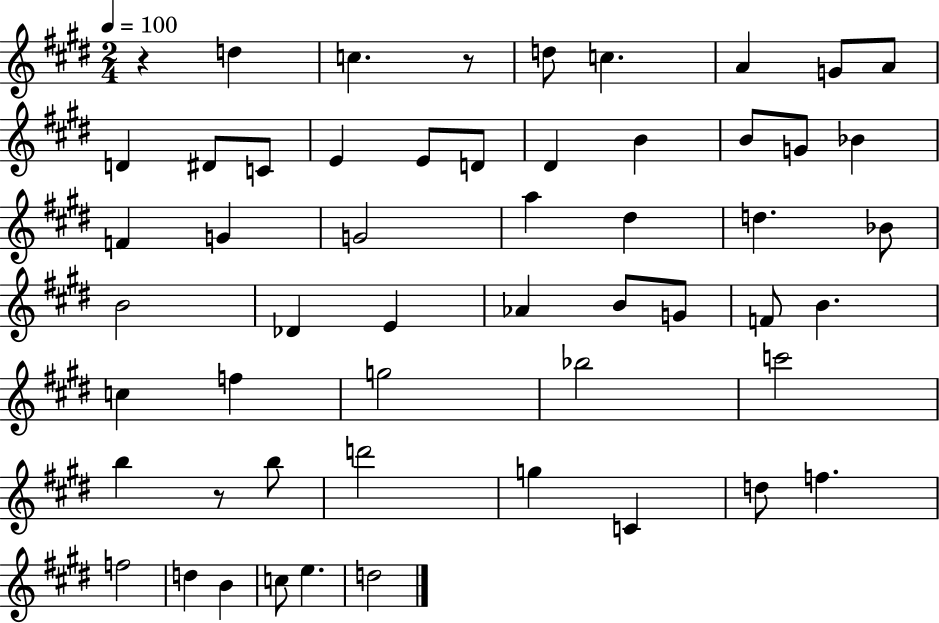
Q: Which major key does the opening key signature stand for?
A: E major